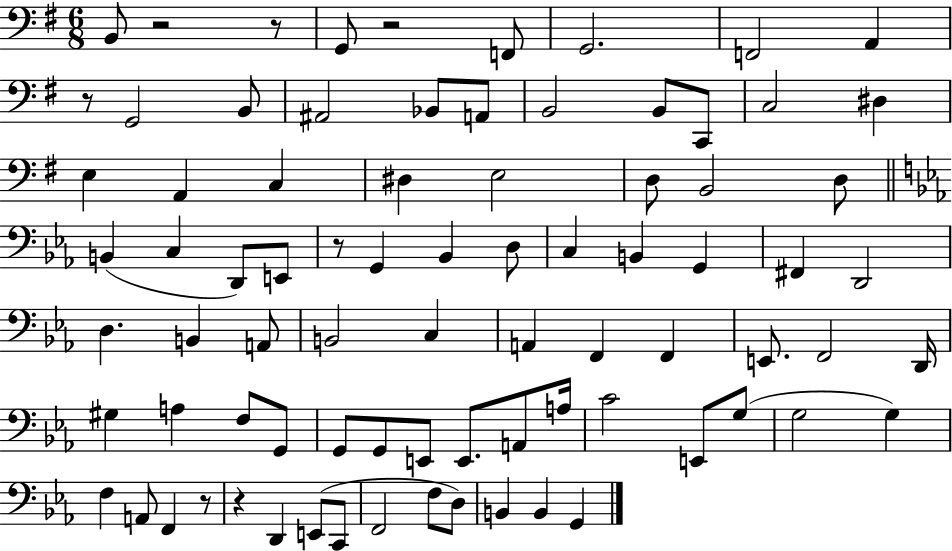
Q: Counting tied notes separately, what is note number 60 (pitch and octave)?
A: G3